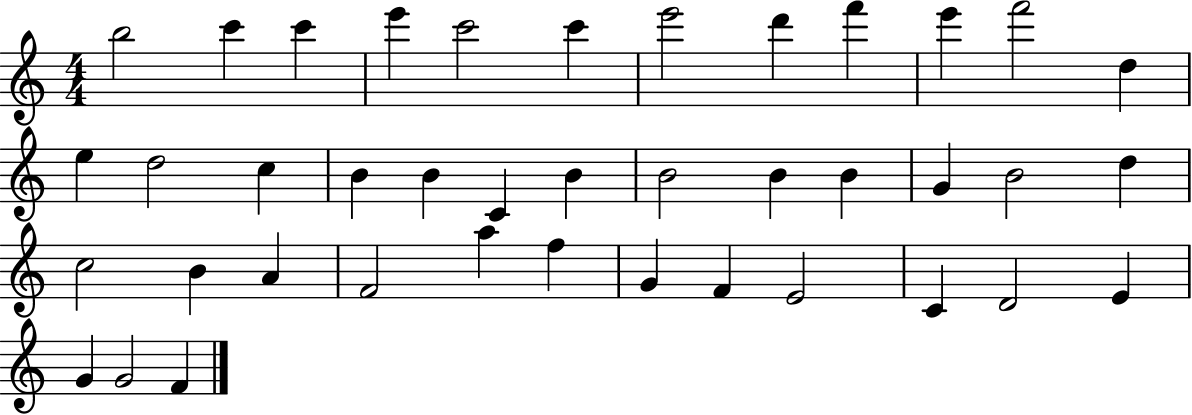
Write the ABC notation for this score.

X:1
T:
M:4/4
L:1/8
K:C
b4 c'2 c'2 | e'2 c'4 c'2 | e'4 d'2 f'2 | e'2 f'4 d2 |
e2 d4 c2 | B2 B2 C2 B2 | B4 B2 B2 | G2 B4 d2 |
c4 B2 A2 | F4 a2 f2 | G2 F2 E4 | C2 D4 E2 |
G2 G4 F2 |]